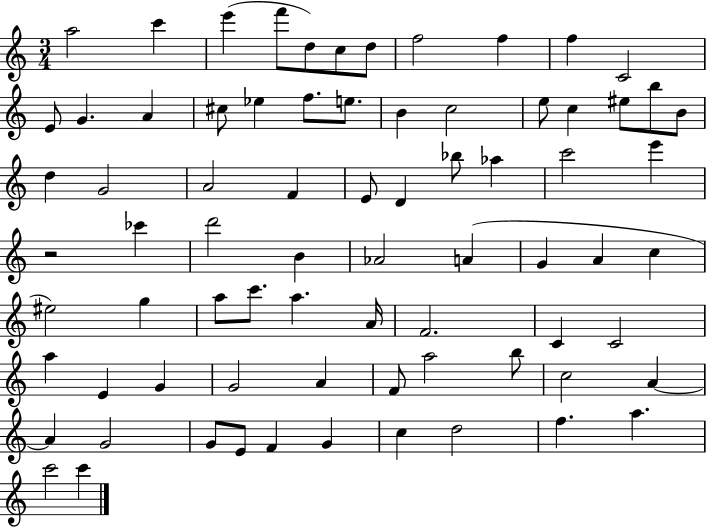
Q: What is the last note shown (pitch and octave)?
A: C6